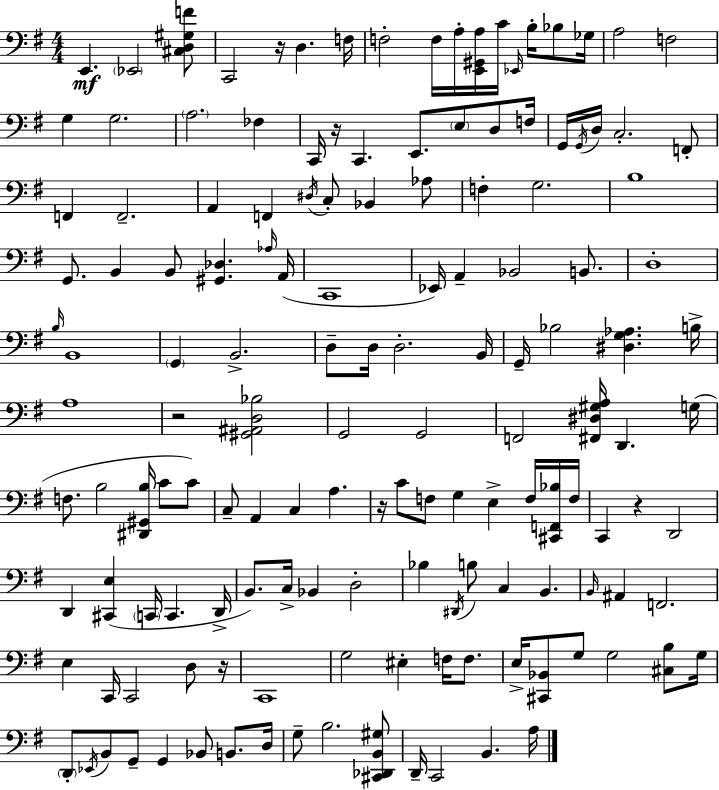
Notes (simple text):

E2/q. Eb2/h [C#3,D3,G#3,F4]/e C2/h R/s D3/q. F3/s F3/h F3/s A3/s [E2,G#2,A3]/s C4/s {Eb2/s} B3/s Bb3/e Gb3/s A3/h F3/h G3/q G3/h. A3/h. Fb3/q C2/s R/s C2/q. E2/e. E3/e D3/e F3/s G2/s {G2/s} D3/s C3/h. F2/e F2/q F2/h. A2/q F2/q {D#3/s} C3/e Bb2/q Ab3/e F3/q G3/h. B3/w G2/e. B2/q B2/e [G#2,Db3]/q. {Ab3/s} A2/s C2/w Eb2/s A2/q Bb2/h B2/e. D3/w {B3/s} B2/w G2/q B2/h. D3/e D3/s D3/h. B2/s G2/s Bb3/h [D#3,G3,Ab3]/q. B3/s A3/w R/h [G#2,A#2,D3,Bb3]/h G2/h G2/h F2/h [F#2,D#3,G#3,A3]/s D2/q. G3/s F3/e. B3/h [D#2,G#2,B3]/s C4/e C4/e C3/e A2/q C3/q A3/q. R/s C4/e F3/e G3/q E3/q F3/s [C#2,F2,Bb3]/s F3/s C2/q R/q D2/h D2/q [C#2,E3]/q C2/s C2/q. D2/s B2/e. C3/s Bb2/q D3/h Bb3/q {D#2/s} B3/e C3/q B2/q. {B2/s} A#2/q F2/h. E3/q C2/s C2/h D3/e R/s C2/w G3/h E#3/q F3/s F3/e. E3/s [C#2,Bb2]/e G3/e G3/h [C#3,B3]/e G3/s D2/e {Eb2/s} B2/e G2/e G2/q Bb2/e B2/e. D3/s G3/e B3/h. [C#2,Db2,B2,G#3]/e D2/s C2/h B2/q. A3/s